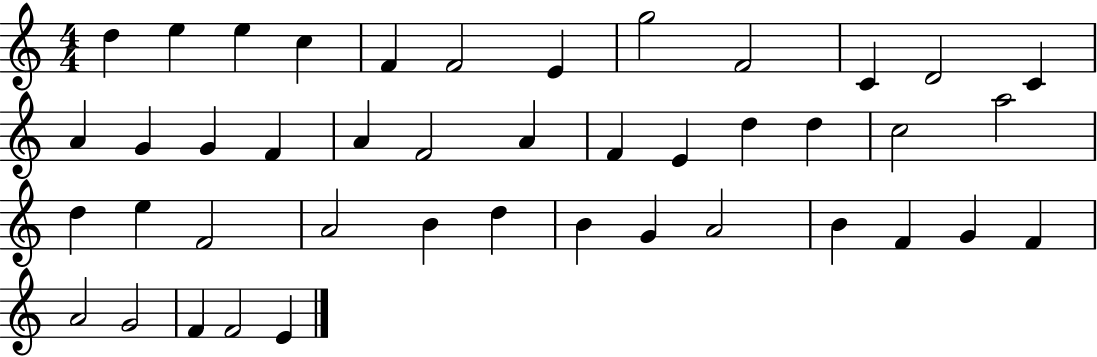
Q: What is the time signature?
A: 4/4